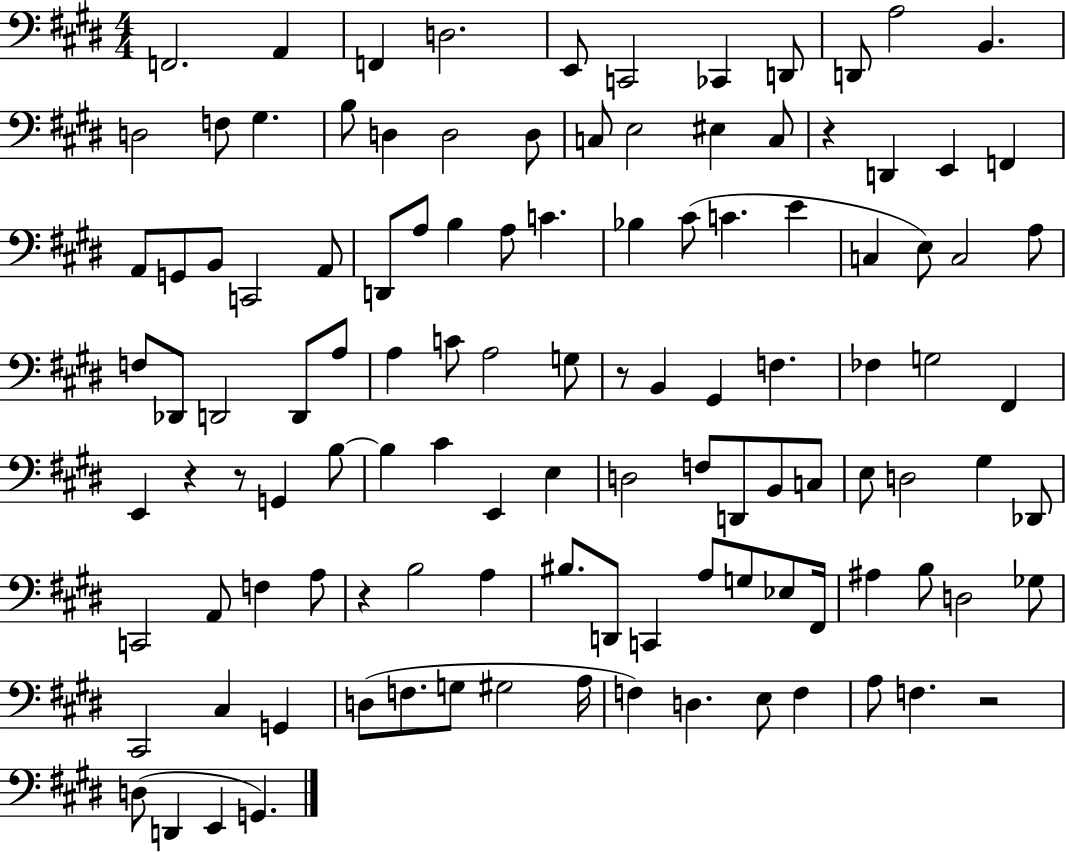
F2/h. A2/q F2/q D3/h. E2/e C2/h Cb2/q D2/e D2/e A3/h B2/q. D3/h F3/e G#3/q. B3/e D3/q D3/h D3/e C3/e E3/h E#3/q C3/e R/q D2/q E2/q F2/q A2/e G2/e B2/e C2/h A2/e D2/e A3/e B3/q A3/e C4/q. Bb3/q C#4/e C4/q. E4/q C3/q E3/e C3/h A3/e F3/e Db2/e D2/h D2/e A3/e A3/q C4/e A3/h G3/e R/e B2/q G#2/q F3/q. Fb3/q G3/h F#2/q E2/q R/q R/e G2/q B3/e B3/q C#4/q E2/q E3/q D3/h F3/e D2/e B2/e C3/e E3/e D3/h G#3/q Db2/e C2/h A2/e F3/q A3/e R/q B3/h A3/q B#3/e. D2/e C2/q A3/e G3/e Eb3/e F#2/s A#3/q B3/e D3/h Gb3/e C#2/h C#3/q G2/q D3/e F3/e. G3/e G#3/h A3/s F3/q D3/q. E3/e F3/q A3/e F3/q. R/h D3/e D2/q E2/q G2/q.